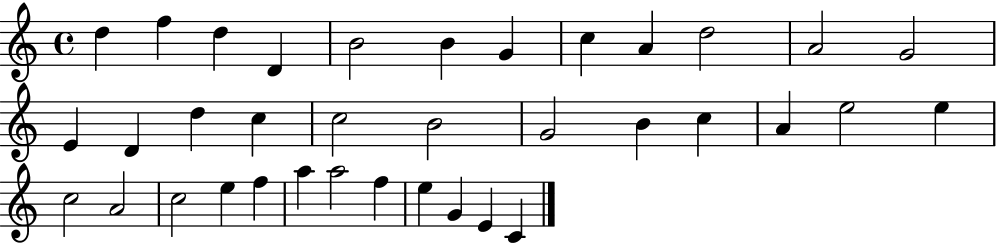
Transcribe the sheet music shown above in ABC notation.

X:1
T:
M:C
L:1/8
K:C
d2 f2 d2 D2 | B4 B2 G2 | c2 A2 d4 | A4 G4 |
E2 D2 d2 c2 | c4 B4 | G4 B2 c2 | A2 e4 e2 |
c4 A4 | c4 e2 f2 | a2 a4 f2 | e2 G2 E2 C2 |]